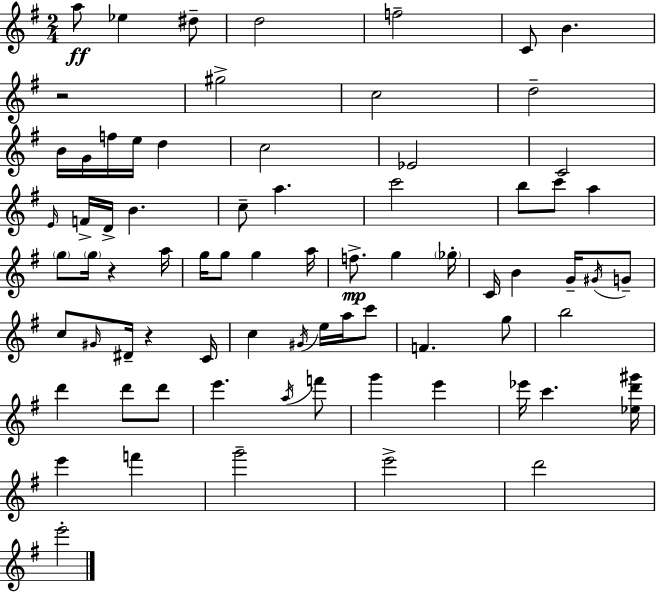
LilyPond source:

{
  \clef treble
  \numericTimeSignature
  \time 2/4
  \key g \major
  a''8\ff ees''4 dis''8-- | d''2 | f''2-- | c'8 b'4. | \break r2 | gis''2-> | c''2 | d''2-- | \break b'16 g'16 f''16 e''16 d''4 | c''2 | ees'2 | c'2 | \break \grace { e'16 } f'16-> d'16-> b'4. | c''8-- a''4. | c'''2 | b''8 c'''8 a''4 | \break \parenthesize g''8 \parenthesize g''16 r4 a''16 | g''16 g''8 g''4 a''16 | f''8.->\mp g''4 \parenthesize ges''16-. | c'16 b'4 g'16-- \acciaccatura { gis'16 } g'8-- | \break c''8 \grace { gis'16 } dis'16-- r4 c'16 | c''4 \acciaccatura { gis'16 } e''16 a''16 c'''8 | f'4. g''8 | b''2 | \break d'''4 d'''8 d'''8 | e'''4. \acciaccatura { a''16 } f'''8 | g'''4 e'''4 | ees'''16 c'''4. <ees'' d''' gis'''>16 | \break e'''4 f'''4 | g'''2-- | e'''2-> | d'''2 | \break e'''2-. | \bar "|."
}